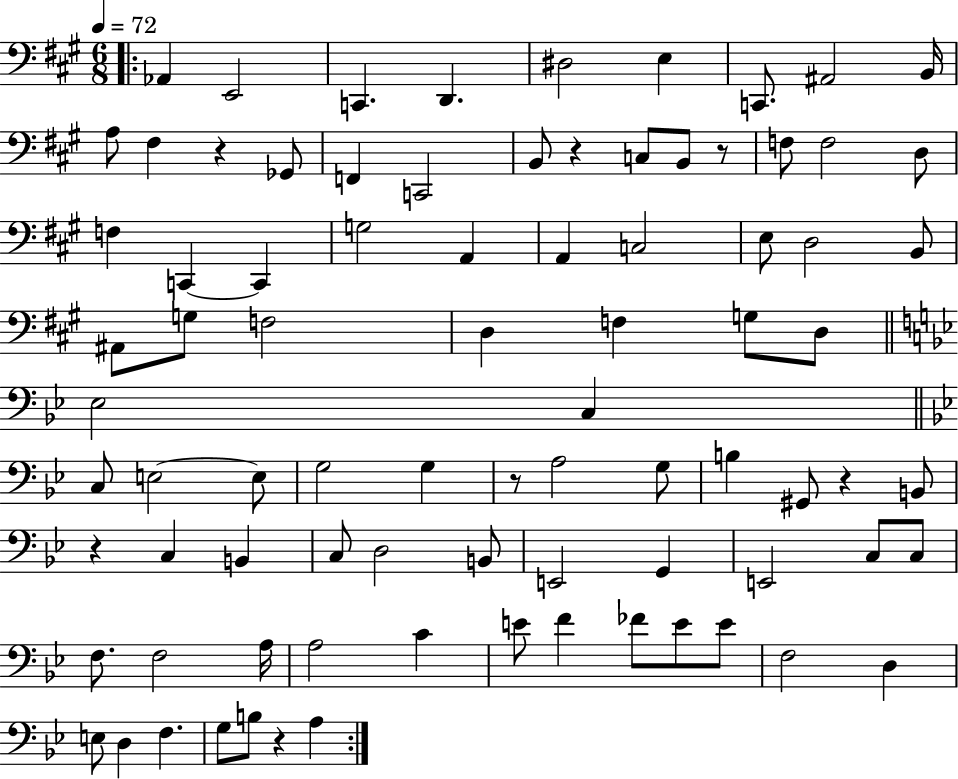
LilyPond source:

{
  \clef bass
  \numericTimeSignature
  \time 6/8
  \key a \major
  \tempo 4 = 72
  \repeat volta 2 { \bar ".|:" aes,4 e,2 | c,4. d,4. | dis2 e4 | c,8. ais,2 b,16 | \break a8 fis4 r4 ges,8 | f,4 c,2 | b,8 r4 c8 b,8 r8 | f8 f2 d8 | \break f4 c,4~ c,4 | g2 a,4 | a,4 c2 | e8 d2 b,8 | \break ais,8 g8 f2 | d4 f4 g8 d8 | \bar "||" \break \key g \minor ees2 c4 | \bar "||" \break \key g \minor c8 e2~ e8 | g2 g4 | r8 a2 g8 | b4 gis,8 r4 b,8 | \break r4 c4 b,4 | c8 d2 b,8 | e,2 g,4 | e,2 c8 c8 | \break f8. f2 a16 | a2 c'4 | e'8 f'4 fes'8 e'8 e'8 | f2 d4 | \break e8 d4 f4. | g8 b8 r4 a4 | }
}